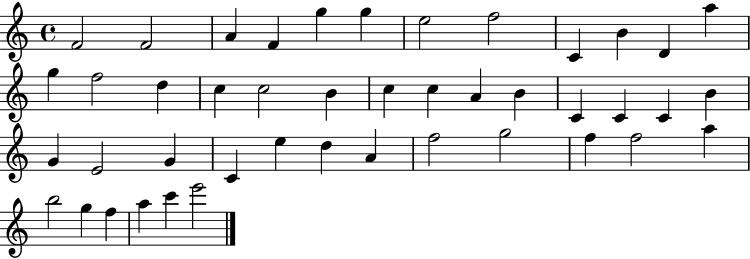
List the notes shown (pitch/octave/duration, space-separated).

F4/h F4/h A4/q F4/q G5/q G5/q E5/h F5/h C4/q B4/q D4/q A5/q G5/q F5/h D5/q C5/q C5/h B4/q C5/q C5/q A4/q B4/q C4/q C4/q C4/q B4/q G4/q E4/h G4/q C4/q E5/q D5/q A4/q F5/h G5/h F5/q F5/h A5/q B5/h G5/q F5/q A5/q C6/q E6/h